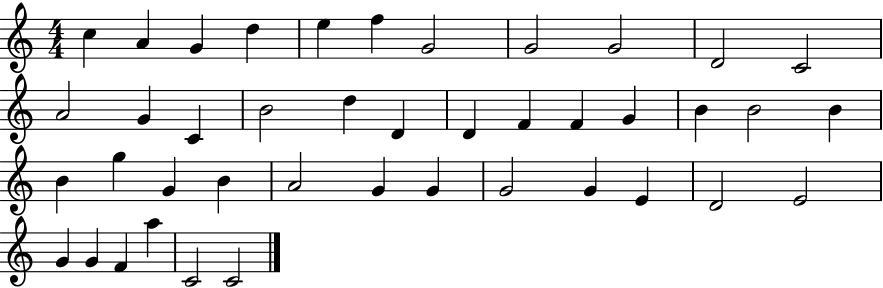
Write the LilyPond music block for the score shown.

{
  \clef treble
  \numericTimeSignature
  \time 4/4
  \key c \major
  c''4 a'4 g'4 d''4 | e''4 f''4 g'2 | g'2 g'2 | d'2 c'2 | \break a'2 g'4 c'4 | b'2 d''4 d'4 | d'4 f'4 f'4 g'4 | b'4 b'2 b'4 | \break b'4 g''4 g'4 b'4 | a'2 g'4 g'4 | g'2 g'4 e'4 | d'2 e'2 | \break g'4 g'4 f'4 a''4 | c'2 c'2 | \bar "|."
}